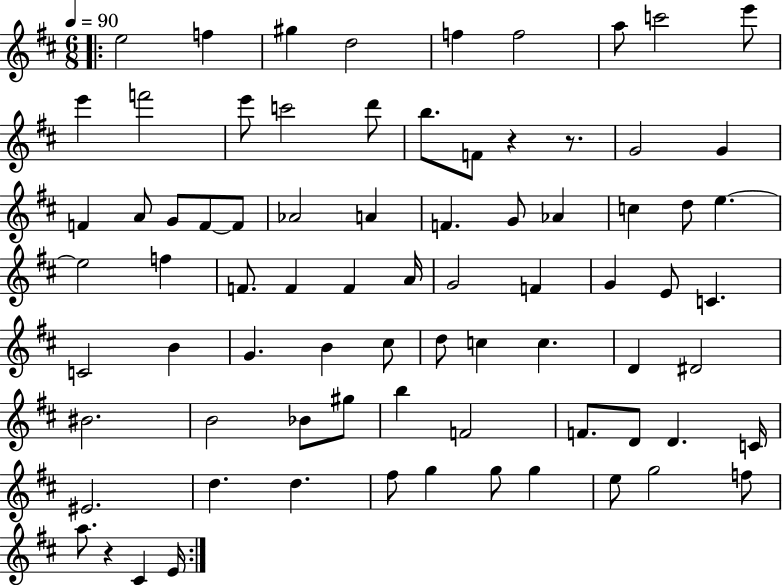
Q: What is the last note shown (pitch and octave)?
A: E4